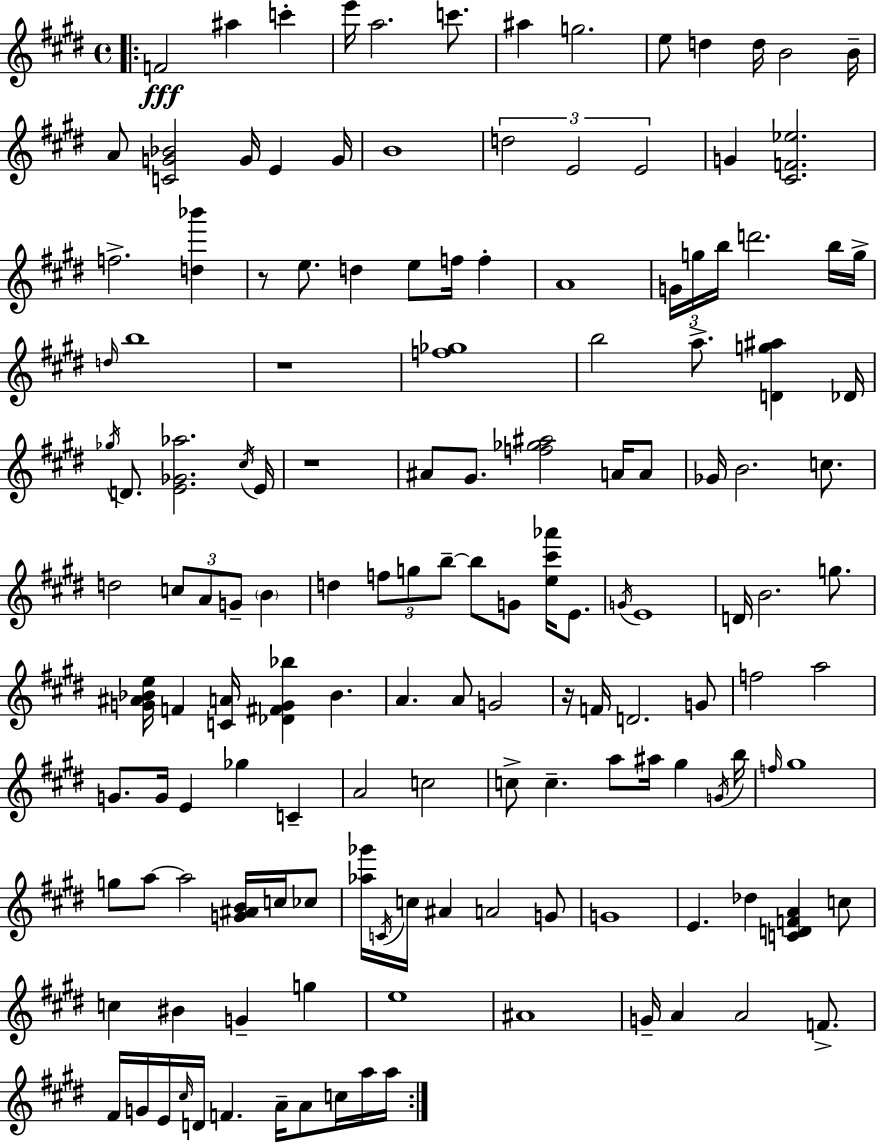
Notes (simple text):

F4/h A#5/q C6/q E6/s A5/h. C6/e. A#5/q G5/h. E5/e D5/q D5/s B4/h B4/s A4/e [C4,G4,Bb4]/h G4/s E4/q G4/s B4/w 3(D5/h E4/h E4/h) G4/q [C#4,F4,Eb5]/h. F5/h. [D5,Bb6]/q R/e E5/e. D5/q E5/e F5/s F5/q A4/w 3(G4/s G5/s B5/s) D6/h. B5/s G5/s {D5/s} B5/w R/w [F5,Gb5]/w B5/h A5/e. [D4,G5,A#5]/q Db4/s {Gb5/s} D4/e. [E4,Gb4,Ab5]/h. {C#5/s} E4/s R/w A#4/e G#4/e. [F5,Gb5,A#5]/h A4/s A4/e Gb4/s B4/h. C5/e. D5/h 3(C5/e A4/e G4/e) B4/q D5/q 3(F5/e G5/e B5/e) B5/e G4/e [E5,C#6,Ab6]/s E4/e. {G4/s} E4/w D4/s B4/h. G5/e. [G4,A#4,Bb4,E5]/s F4/q [C4,A4]/s [Db4,F#4,G4,Bb5]/q Bb4/q. A4/q. A4/e G4/h R/s F4/s D4/h. G4/e F5/h A5/h G4/e. G4/s E4/q Gb5/q C4/q A4/h C5/h C5/e C5/q. A5/e A#5/s G#5/q {G4/s} B5/s {F5/s} G#5/w G5/e A5/e A5/h [G4,A#4,B4]/s C5/s Cb5/e [Ab5,Gb6]/s {C4/s} C5/s A#4/q A4/h G4/e G4/w E4/q. Db5/q [C4,D4,F4,A4]/q C5/e C5/q B#4/q G4/q G5/q E5/w A#4/w G4/s A4/q A4/h F4/e. F#4/s G4/s E4/s {C#5/s} D4/s F4/q. A4/s A4/e C5/s A5/s A5/s